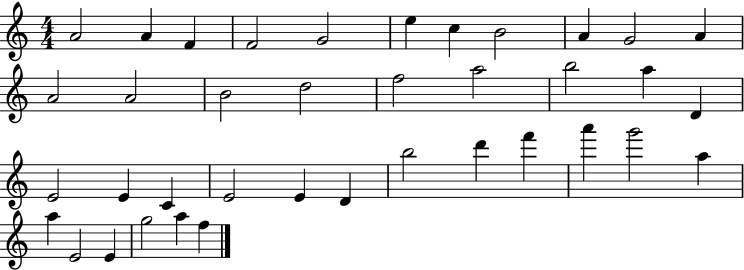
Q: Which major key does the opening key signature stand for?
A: C major